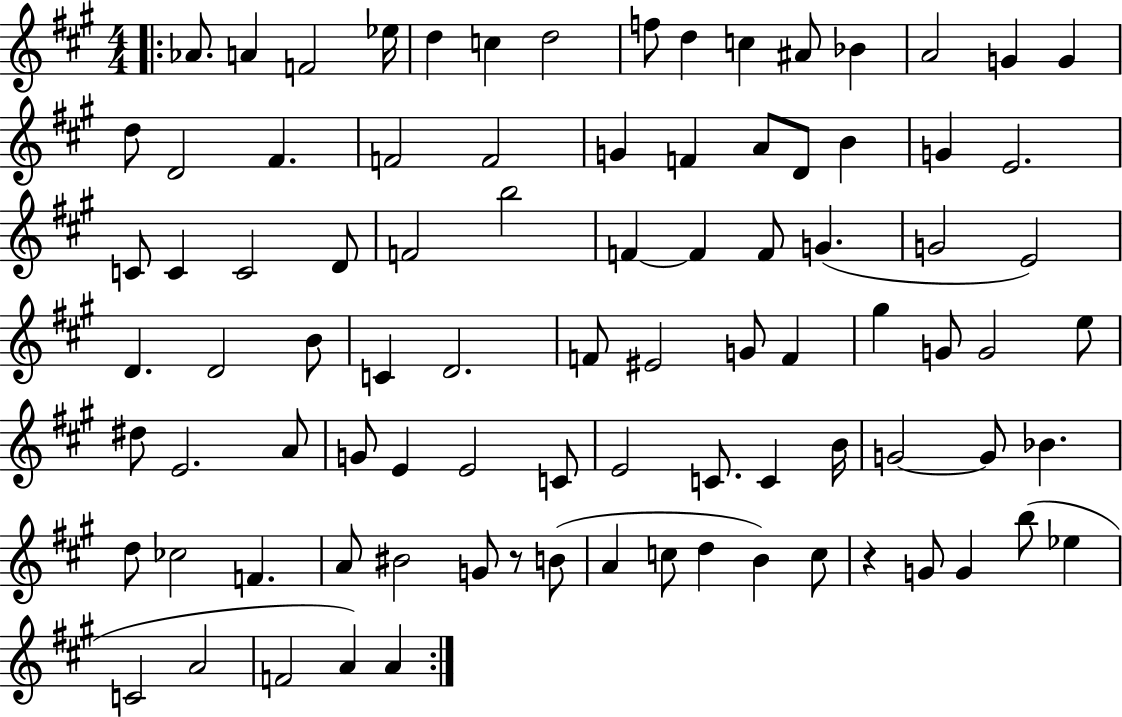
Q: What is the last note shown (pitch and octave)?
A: A4